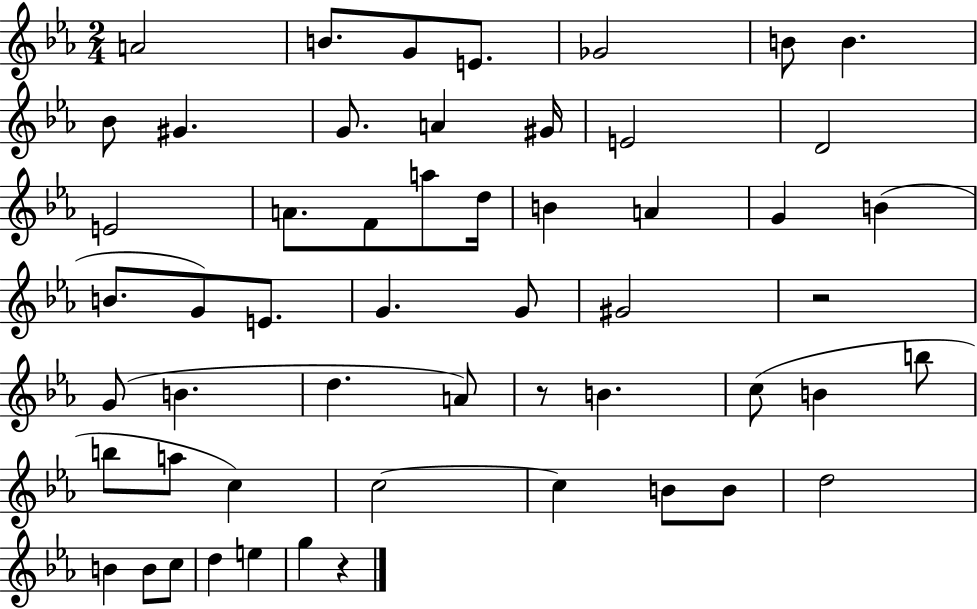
{
  \clef treble
  \numericTimeSignature
  \time 2/4
  \key ees \major
  a'2 | b'8. g'8 e'8. | ges'2 | b'8 b'4. | \break bes'8 gis'4. | g'8. a'4 gis'16 | e'2 | d'2 | \break e'2 | a'8. f'8 a''8 d''16 | b'4 a'4 | g'4 b'4( | \break b'8. g'8) e'8. | g'4. g'8 | gis'2 | r2 | \break g'8( b'4. | d''4. a'8) | r8 b'4. | c''8( b'4 b''8 | \break b''8 a''8 c''4) | c''2~ | c''4 b'8 b'8 | d''2 | \break b'4 b'8 c''8 | d''4 e''4 | g''4 r4 | \bar "|."
}